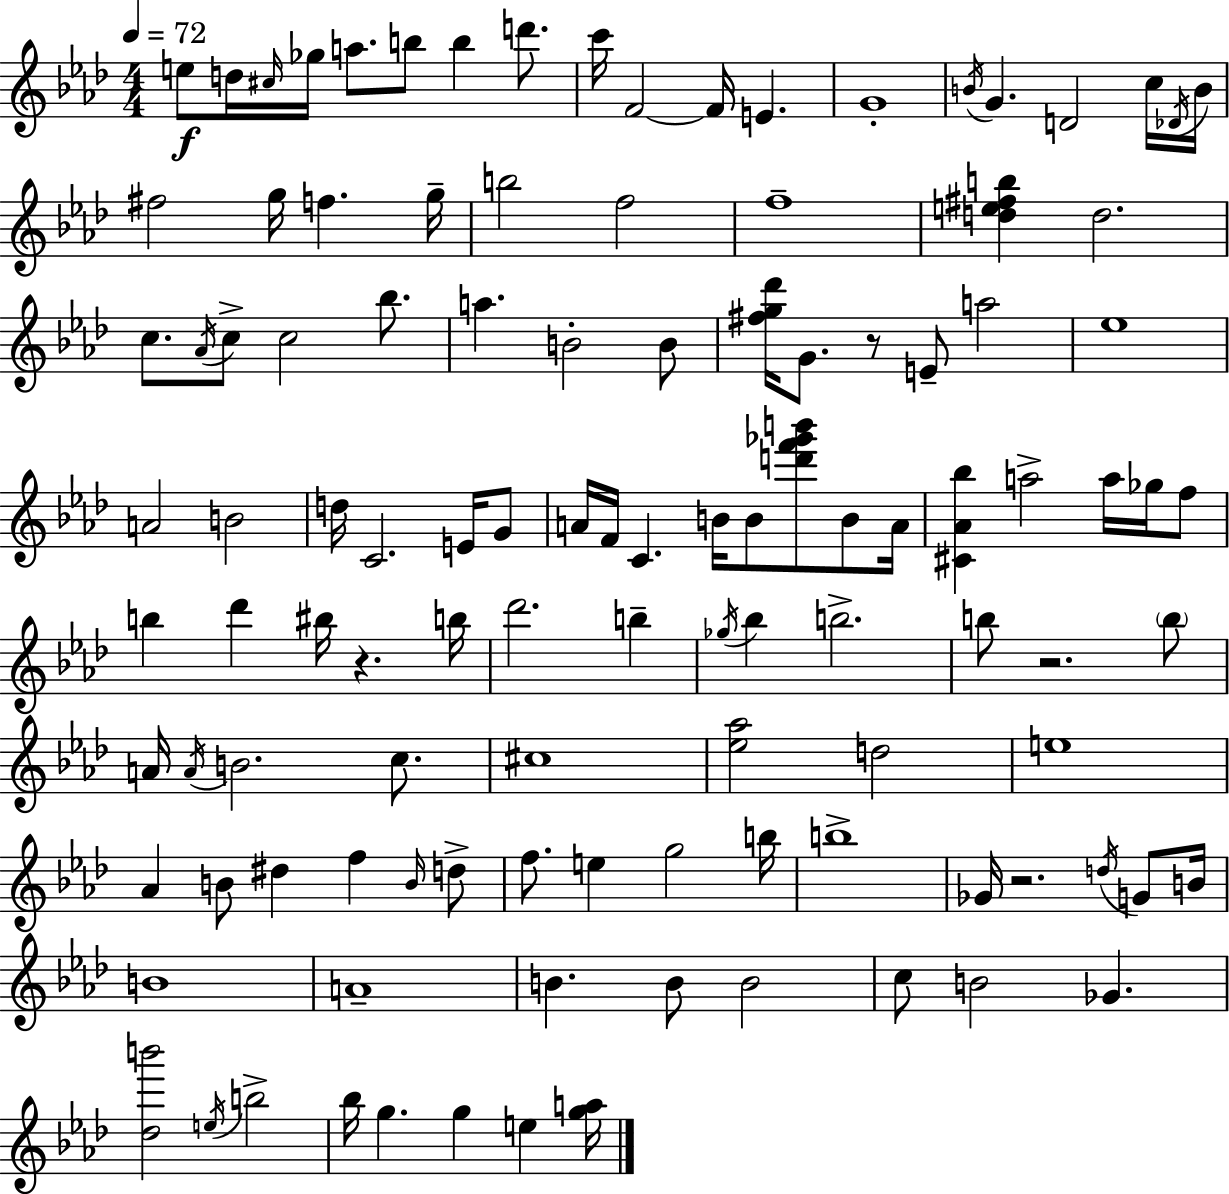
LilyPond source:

{
  \clef treble
  \numericTimeSignature
  \time 4/4
  \key f \minor
  \tempo 4 = 72
  e''8\f d''16 \grace { cis''16 } ges''16 a''8. b''8 b''4 d'''8. | c'''16 f'2~ f'16 e'4. | g'1-. | \acciaccatura { b'16 } g'4. d'2 c''16 \acciaccatura { des'16 } b'16 | \break fis''2 g''16 f''4. g''16-- | b''2 f''2 | f''1-- | <d'' e'' fis'' b''>4 d''2. | \break c''8. \acciaccatura { aes'16 } c''8-> c''2 bes''8. | a''4. b'2-. b'8 | <fis'' g'' des'''>16 g'8. r8 e'8-- a''2 | ees''1 | \break a'2 b'2 | d''16 c'2. e'16 g'8 | a'16 f'16 c'4. b'16 b'8 <d''' f''' ges''' b'''>8 b'8 a'16 | <cis' aes' bes''>4 a''2-> a''16 ges''16 f''8 | \break b''4 des'''4 bis''16 r4. b''16 | des'''2. b''4-- | \acciaccatura { ges''16 } bes''4 b''2.-> | b''8 r2. \parenthesize b''8 | \break a'16 \acciaccatura { a'16 } b'2. c''8. | cis''1 | <ees'' aes''>2 d''2 | e''1 | \break aes'4 b'8 dis''4 f''4 \grace { b'16 } d''8-> | f''8. e''4 g''2 b''16 | b''1-> | ges'16 r2. \acciaccatura { d''16 } g'8 b'16 | \break b'1 | a'1-- | b'4. b'8 b'2 | c''8 b'2 ges'4. | \break <des'' b'''>2 \acciaccatura { e''16 } b''2-> | bes''16 g''4. g''4 e''4 <g'' a''>16 | \bar "|."
}